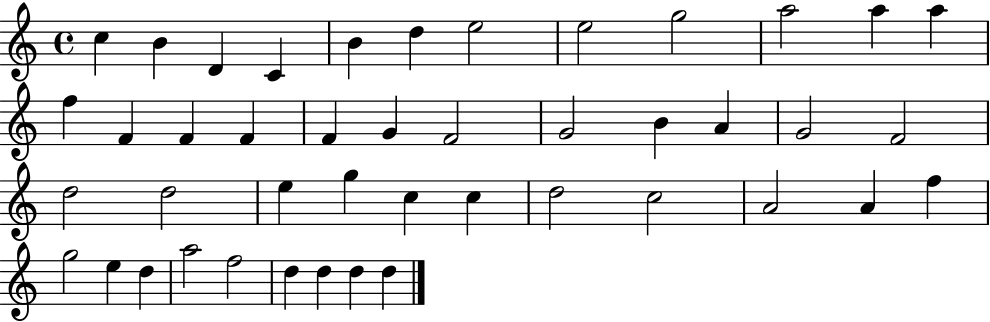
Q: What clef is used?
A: treble